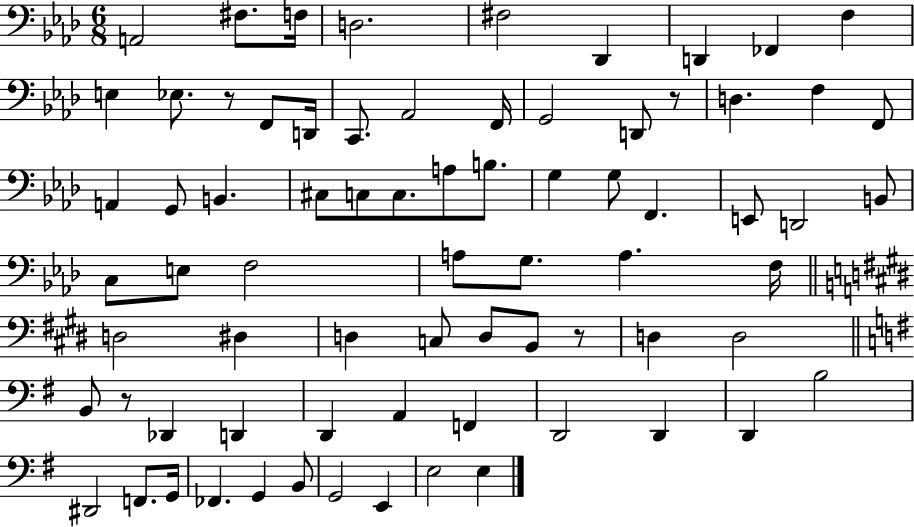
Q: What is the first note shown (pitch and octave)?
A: A2